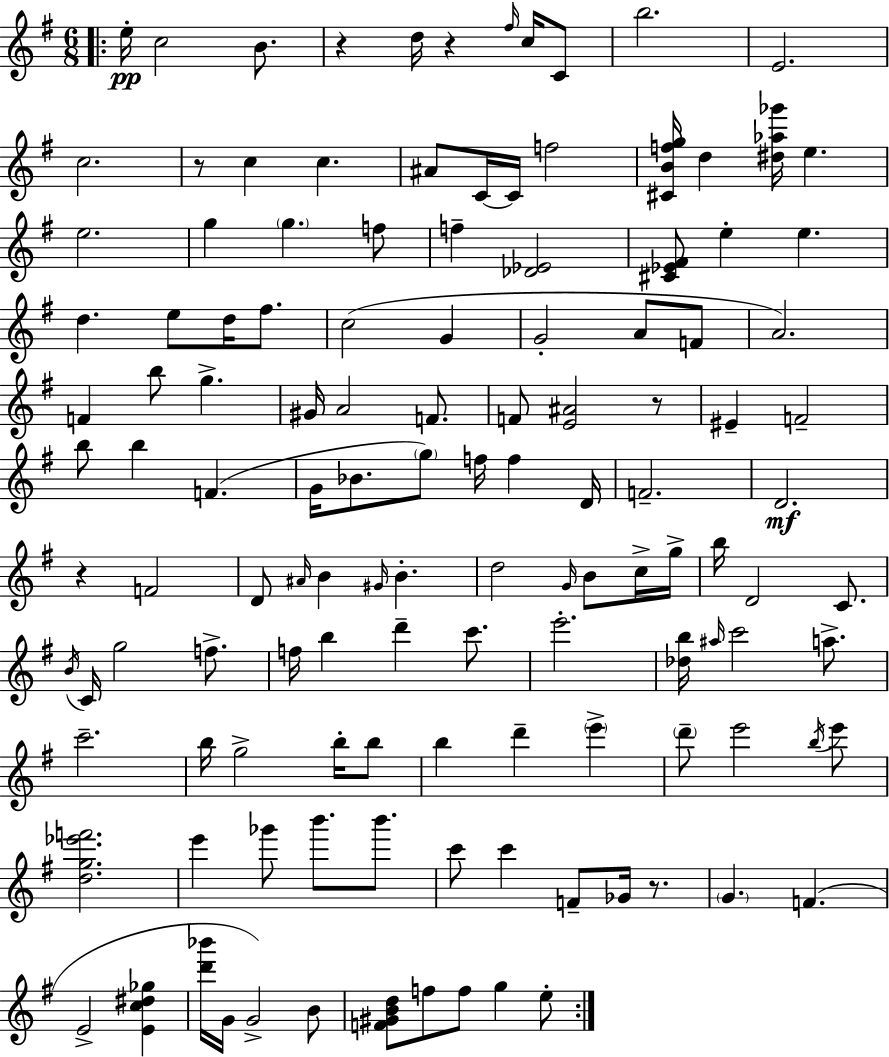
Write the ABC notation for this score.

X:1
T:
M:6/8
L:1/8
K:Em
|: !pp!.e/2 c4 B3/2 | z2 d/2 z2 {f/2} c/2 C | b6 | E6 |
c6 | z c2 c3 | ^A C/2- C/2 =f4 | [^CB=fg]/2 d2 [^d_a_g']/2 e3 |
e6 | g2 g3 =f | !tenuto!=f2 [_D_E]4 | [^C_EF] .=e2 =e3 |
d3 e d/2 f3/2 | (c4 G2 | .G4 A =F | A6) |
=F2 b !accent!g3 | ^G/2 A4 =F3/2 | =F [E^A]4 z | !tenuto!^E2 !tenuto!=F4 |
b b2 (=F3 | G/2 _B3/2 g) =f/2 =f2 D/2 | !tenuto!=F6 | !mf!D6 |
z2 =F4 | D {^A/2} B2 {^G/2} .B3 | d4 {G/2} B !accent!c/2 !accent!g/2 | b/2 D4 C3/2 |
{/B/2} C/2 g4 !accent!=f3/2 | =f/2 b2 !tenuto!d'2 c'3/2 | .e'6 | [_db]/2 {^a/2} c'4 !accent!=a3/2 |
!tenuto!c'6 | b/2 !accent!g4 .b/2 b | b2 !tenuto!d'2 !accent!e'2 | !tenuto!d' e'4 {/b/2} e' |
[dg_e'=f']6 | e'2 _g' b'3/2 b'3/2 | c' c'2 !tenuto!=F _G/2 z3/2 | G3 (=F3 |
!accent!E4 [Ec^d_g]2 | [d'_b']/2 G/2 !accent!G4) =B | [=F^GBd] =f =f =g2 .e :|